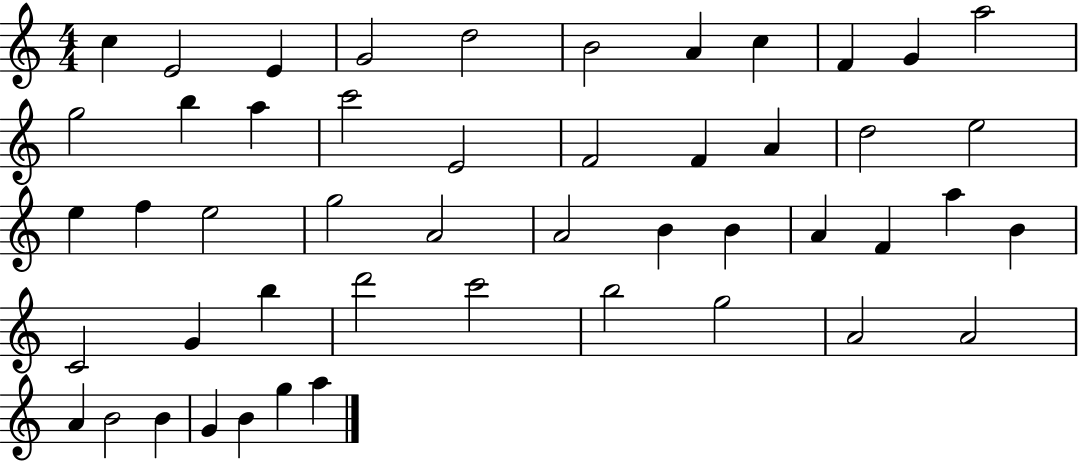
{
  \clef treble
  \numericTimeSignature
  \time 4/4
  \key c \major
  c''4 e'2 e'4 | g'2 d''2 | b'2 a'4 c''4 | f'4 g'4 a''2 | \break g''2 b''4 a''4 | c'''2 e'2 | f'2 f'4 a'4 | d''2 e''2 | \break e''4 f''4 e''2 | g''2 a'2 | a'2 b'4 b'4 | a'4 f'4 a''4 b'4 | \break c'2 g'4 b''4 | d'''2 c'''2 | b''2 g''2 | a'2 a'2 | \break a'4 b'2 b'4 | g'4 b'4 g''4 a''4 | \bar "|."
}